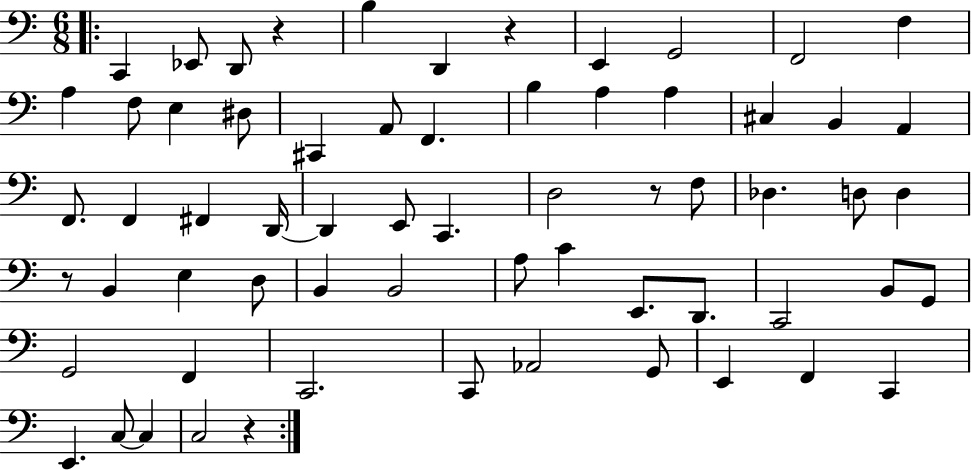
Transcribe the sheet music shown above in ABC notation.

X:1
T:
M:6/8
L:1/8
K:C clef=bass
|: C,,2 _E,, D,, z2 | B,2 D,,2 z2 | E,,2 G,,4 | F,,4 F,2 |
A,2 F, E,2 ^D, | ^C,,2 A,, F,,3 | B,2 A,2 A,2 | ^C,2 B,,2 A,,2 |
F,,3/2 F,,2 ^F,,2 D,,/2- | D,,2 E,, C,,3 | D,4 z F, | _D,3 =D, =D,2 |
z B,,2 E,2 D, | B,,2 B,,4 | A, C2 E,,3/2 D,,3/2 | C,,4 B,, G,, |
G,,4 F,,2 | C,,6 | C,, _A,,4 G,, | E,,2 F,,2 C,,2 |
E,,3 C,- C,2 | C,4 z2 :|